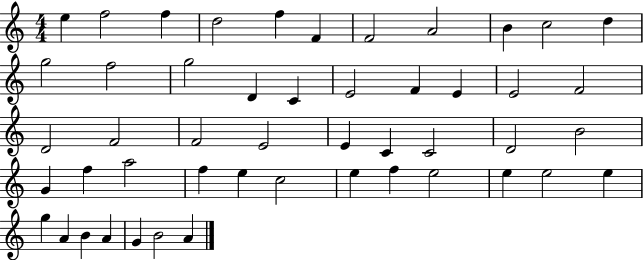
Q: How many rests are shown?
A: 0